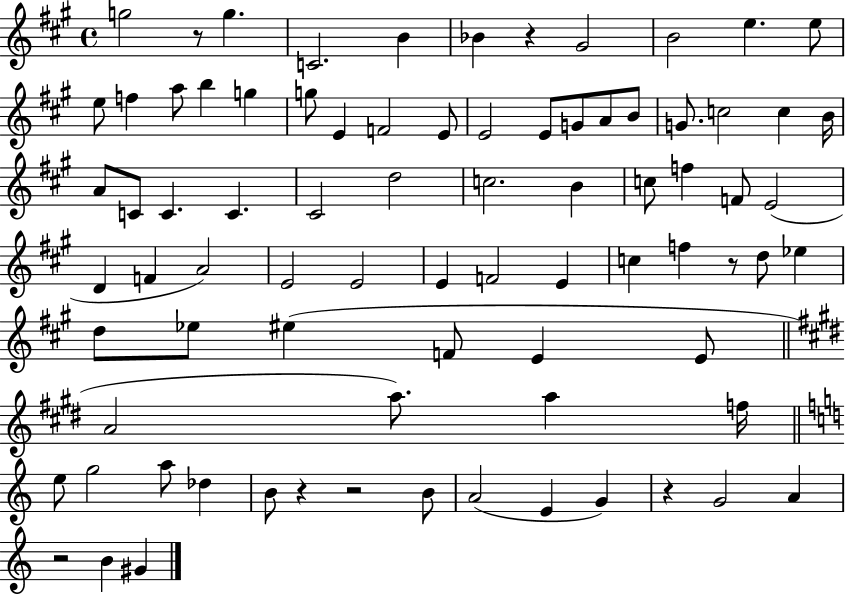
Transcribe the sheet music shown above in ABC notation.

X:1
T:
M:C
L:1/8
K:A
=g4 z =g3 | =C6 B2 | _B2 z2 G4 | B4 e3 e |
e =f2 a b2 =g2 | =g E2 =F4 E | E4 E =G A B | =G3/2 =c4 =c2 B/2 |
A =C =C3 =C3 | C4 d4 | =c6 B2 | =c =f2 =F (E4 |
D2 =F2 A4) | E4 E4 | E2 =F4 E2 | =c2 =f2 z d _e2 |
d _e (^e2 =F =E2 =E ||
K:E
A4 a3/2) a2 =f/2 ||
K:C
e g4 a _d2 | B z2 z4 B | (A4 E2 G2) | z2 G4 A2 |
z4 B2 ^G2 |]